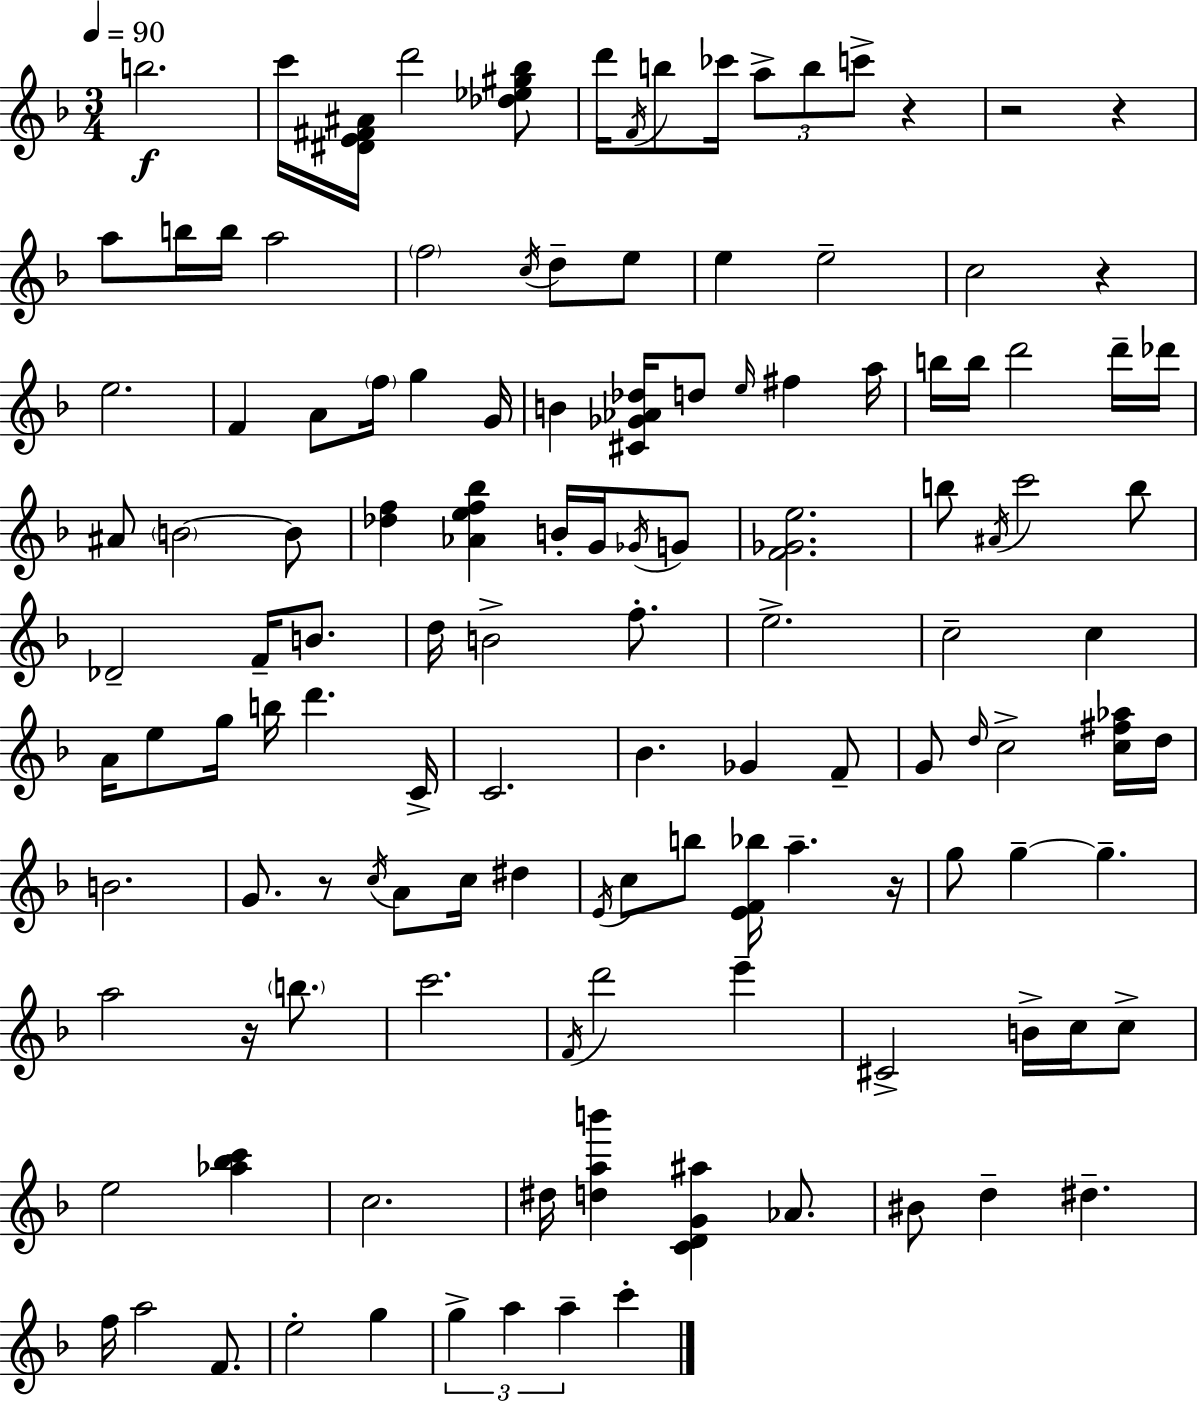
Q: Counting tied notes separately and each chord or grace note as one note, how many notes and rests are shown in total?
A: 128